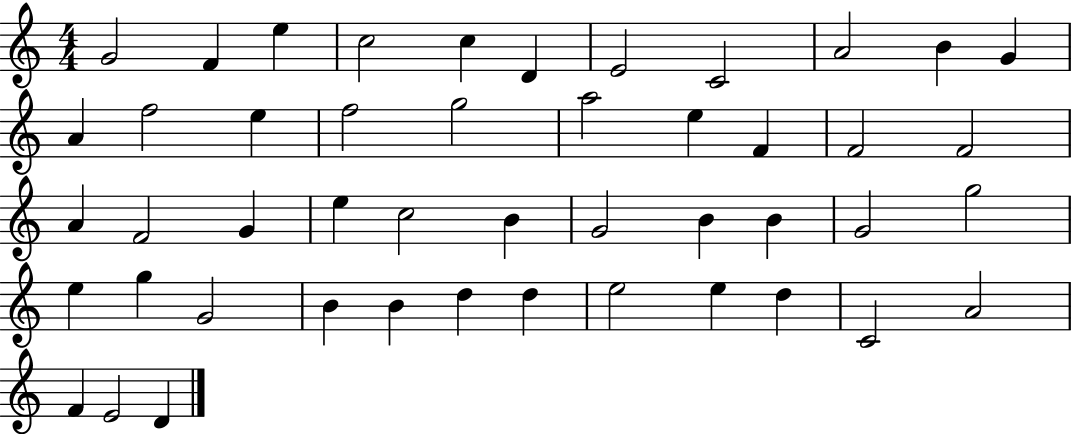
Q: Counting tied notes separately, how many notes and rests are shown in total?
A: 47